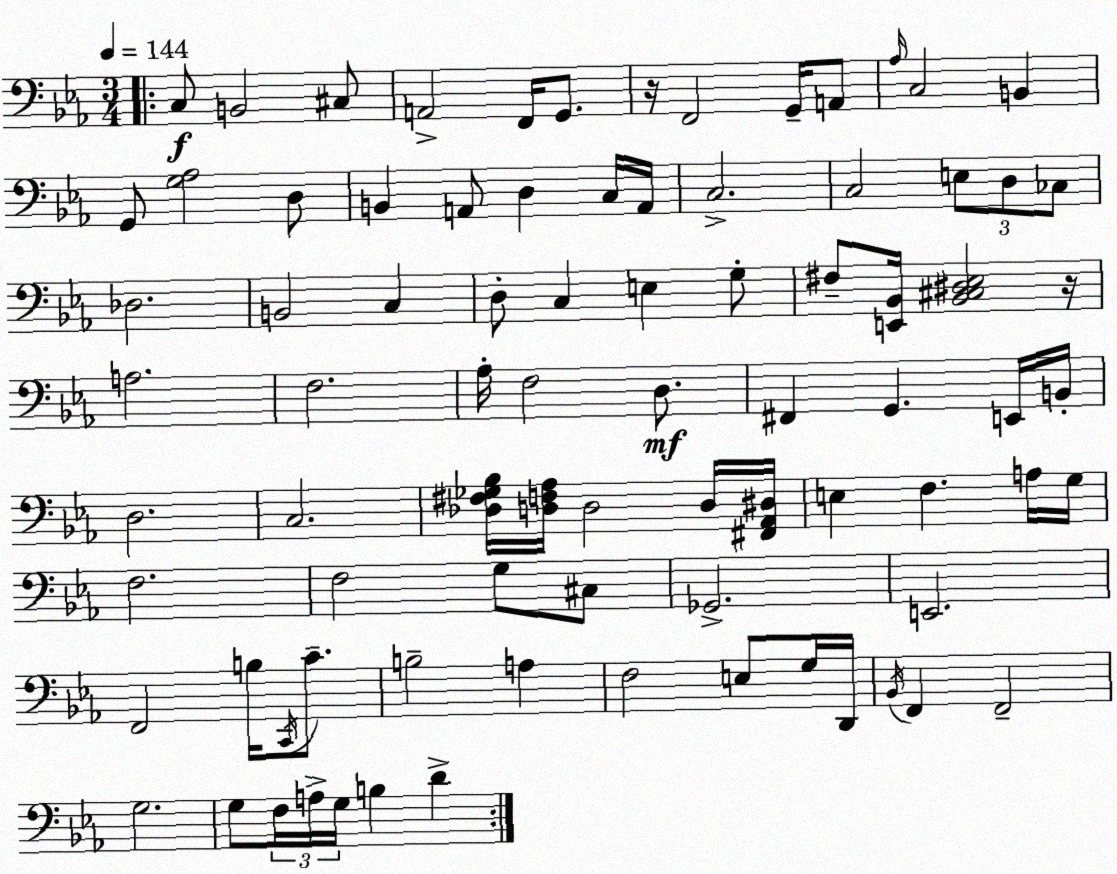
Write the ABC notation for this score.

X:1
T:
M:3/4
L:1/8
Q:1/4=144
K:Eb clef=bass
|: !f!C, =B,,4 ^C, | !accent!=A,,4 F,,/2 G,,3/2 | z/2 F,,4 !tenuto!G,,/2 =A,, | {A,/2} C,4 =B,,2 |
G,, [G,A,]4 D, | =B,,2 =A,, D,2 C,/2 =A,,/2 | !accent!C,6 | C,4 (3=E, D, _C, |
_D,6 | =B,,4 C,2 | .D, C,2 =E,2 .G, | !tenuto!^F, [=E,,B,,]/2 [B,,^C,^D,_E,]4 z/2 |
=A,6 | F,6 | .A,/2 F,4 !mf!D,3/2 | ^F,,2 G,,3 =E,,/2 .=B,,/2 |
D,6 | C,6 | [_D,^F,_G,B,]/2 [=D,=F,A,]/2 =D,4 =D,/2 [^F,,A,,^D,]/2 | =E,2 F,3 =A,/2 G,/2 |
F,6 | F,4 G, ^C, | !accent!_G,,6 | =E,,6 |
F,,4 =B,/2 {/C,,/2} !tenuto!C3/2 | !tenuto!=B,4 =A,2 | F,4 =E, G,/2 D,,/2 | {/B,,/2} F,,2 !tenuto!F,,4 |
G,6 | G, (3F,/2 !accent!=A,/2 G,/2 =B,2 !accent!D2 :|